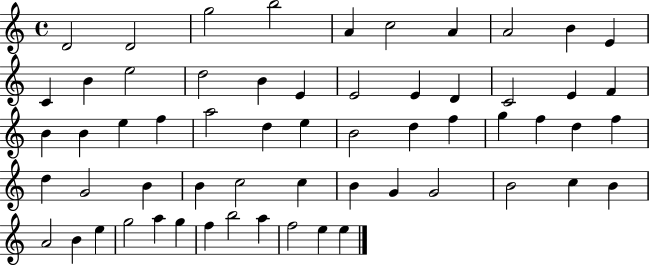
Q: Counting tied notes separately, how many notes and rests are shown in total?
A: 60